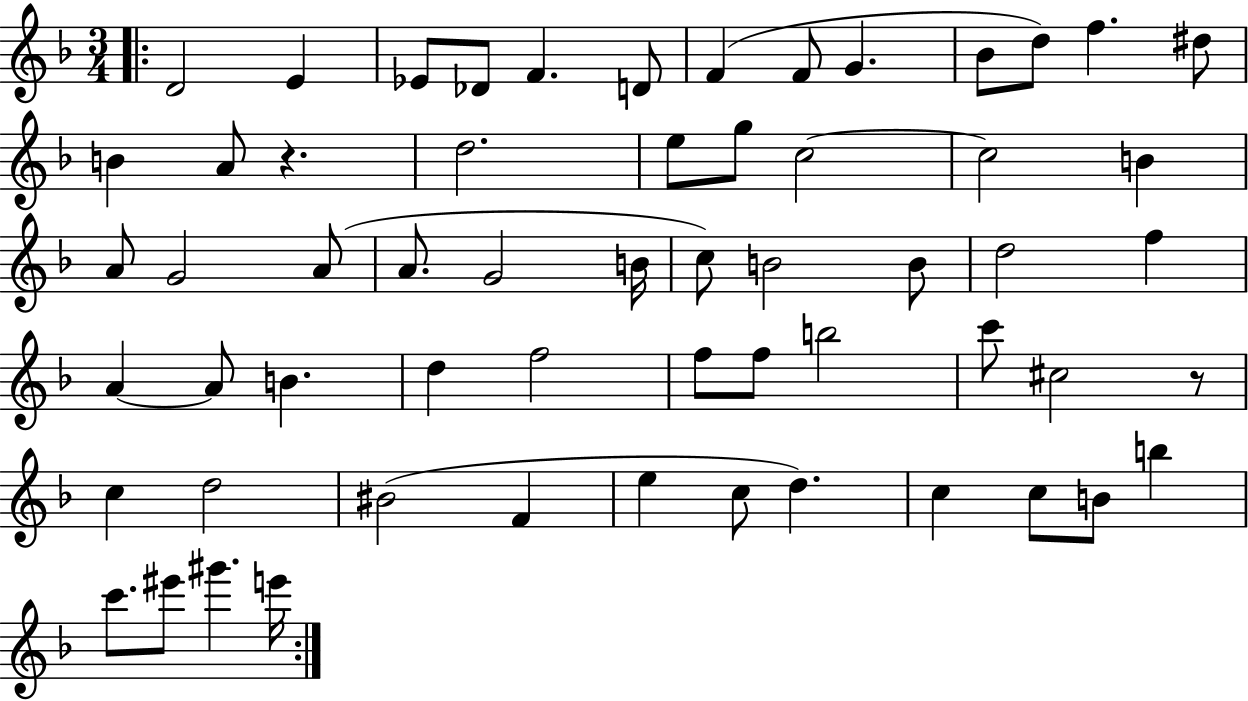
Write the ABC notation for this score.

X:1
T:
M:3/4
L:1/8
K:F
|: D4 E2 | _E _D F3 =D | (F2 F G3 | B d) f3 ^d |
=B2 A z3 | d6 | e g c4- | c4 =B2 |
A G4 (A | A3/2 G4 =B/2 | c) =B4 =B | d4 f2 |
A2- A =B3 | d2 f4 | f f =b4 | c' ^c4 z |
c2 d4 | (^B4 F2 | e2 c d3) | c2 c =B =b2 |
c'3/2 ^e' ^g'3 =e'/2 :|